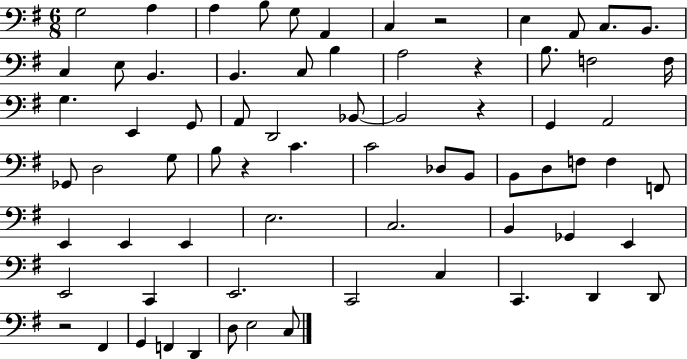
{
  \clef bass
  \numericTimeSignature
  \time 6/8
  \key g \major
  g2 a4 | a4 b8 g8 a,4 | c4 r2 | e4 a,8 c8. b,8. | \break c4 e8 b,4. | b,4. c8 b4 | a2 r4 | b8. f2 f16 | \break g4. e,4 g,8 | a,8 d,2 bes,8~ | bes,2 r4 | g,4 a,2 | \break ges,8 d2 g8 | b8 r4 c'4. | c'2 des8 b,8 | b,8 d8 f8 f4 f,8 | \break e,4 e,4 e,4 | e2. | c2. | b,4 ges,4 e,4 | \break e,2 c,4 | e,2. | c,2 c4 | c,4. d,4 d,8 | \break r2 fis,4 | g,4 f,4 d,4 | d8 e2 c8 | \bar "|."
}